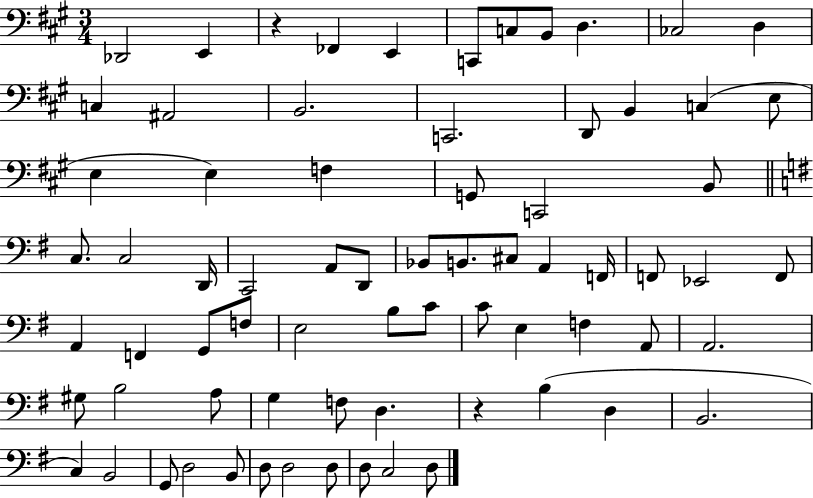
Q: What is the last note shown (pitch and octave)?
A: D3